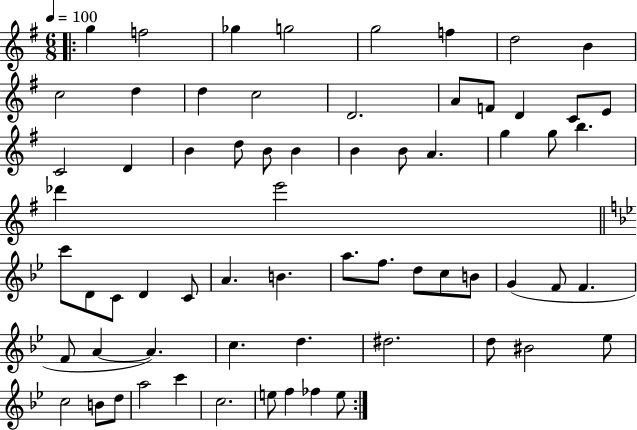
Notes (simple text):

G5/q F5/h Gb5/q G5/h G5/h F5/q D5/h B4/q C5/h D5/q D5/q C5/h D4/h. A4/e F4/e D4/q C4/e E4/e C4/h D4/q B4/q D5/e B4/e B4/q B4/q B4/e A4/q. G5/q G5/e B5/q. Db6/q E6/h C6/e D4/e C4/e D4/q C4/e A4/q. B4/q. A5/e. F5/e. D5/e C5/e B4/e G4/q F4/e F4/q. F4/e A4/q A4/q. C5/q. D5/q. D#5/h. D5/e B#4/h Eb5/e C5/h B4/e D5/e A5/h C6/q C5/h. E5/e F5/q Fb5/q E5/e